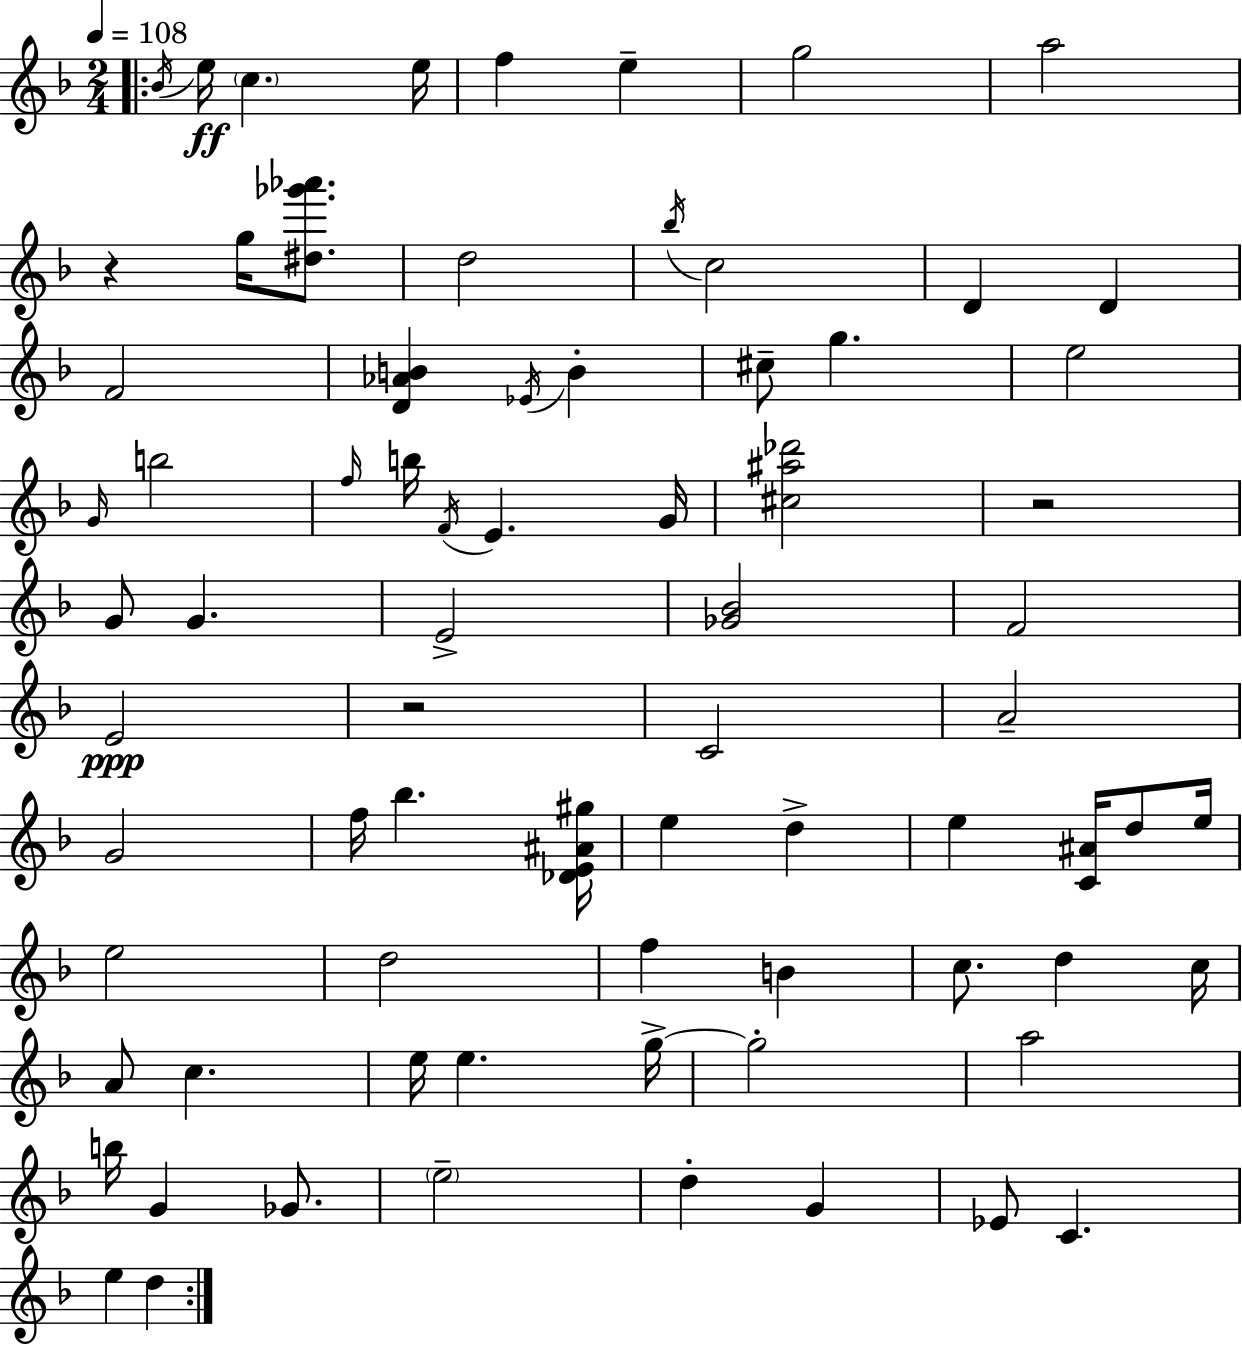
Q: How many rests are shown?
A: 3